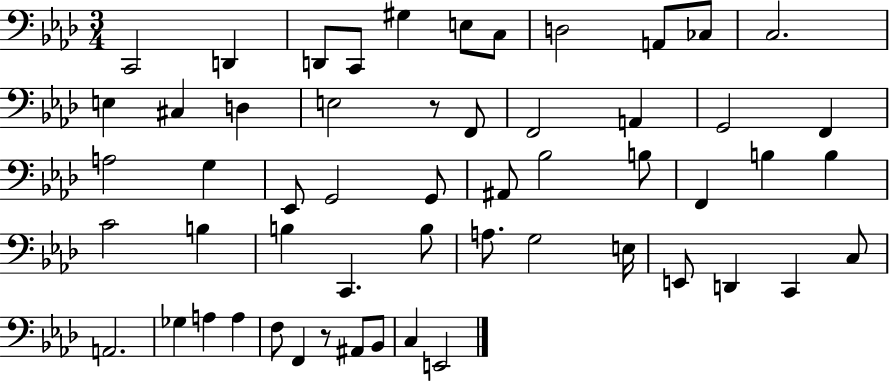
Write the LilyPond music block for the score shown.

{
  \clef bass
  \numericTimeSignature
  \time 3/4
  \key aes \major
  c,2 d,4 | d,8 c,8 gis4 e8 c8 | d2 a,8 ces8 | c2. | \break e4 cis4 d4 | e2 r8 f,8 | f,2 a,4 | g,2 f,4 | \break a2 g4 | ees,8 g,2 g,8 | ais,8 bes2 b8 | f,4 b4 b4 | \break c'2 b4 | b4 c,4. b8 | a8. g2 e16 | e,8 d,4 c,4 c8 | \break a,2. | ges4 a4 a4 | f8 f,4 r8 ais,8 bes,8 | c4 e,2 | \break \bar "|."
}